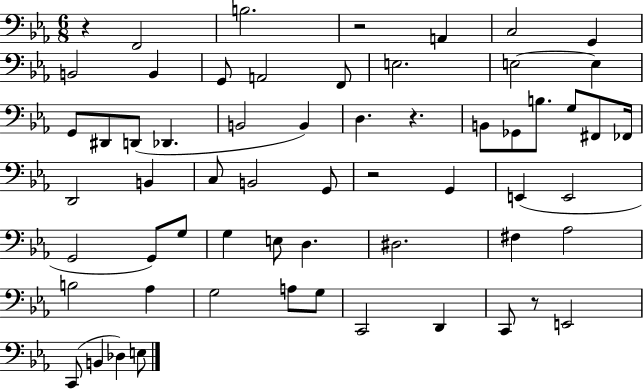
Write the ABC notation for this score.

X:1
T:
M:6/8
L:1/8
K:Eb clef=bass
z2 F,,4 | =B,6 | z4 =A,,2 | C,4 G,,2 |
=B,,4 =B,,2 | G,, =A,,4 F,, | =E,6 | =E,4- =E,2 |
G,, ^D,, (=D,, _D,,3 | =B,,4 =B,,2) | D,3 z3 | =B,, _G,, =B,3/2 =G, ^F,, _F,,/2 |
D,,4 =B,,2 | C, =B,,4 G,, | z4 G,,2 | (=E,,2 =E,,4 |
G,,4 G,,) G, | G,2 =E, D,3 | ^D,6 | ^F,2 A,4 |
=B,4 A,2 | G,4 =A, G, | C,,4 D,,2 | C,, z =E,,4 |
(C,, =B,,2 _D,2) =E, |]